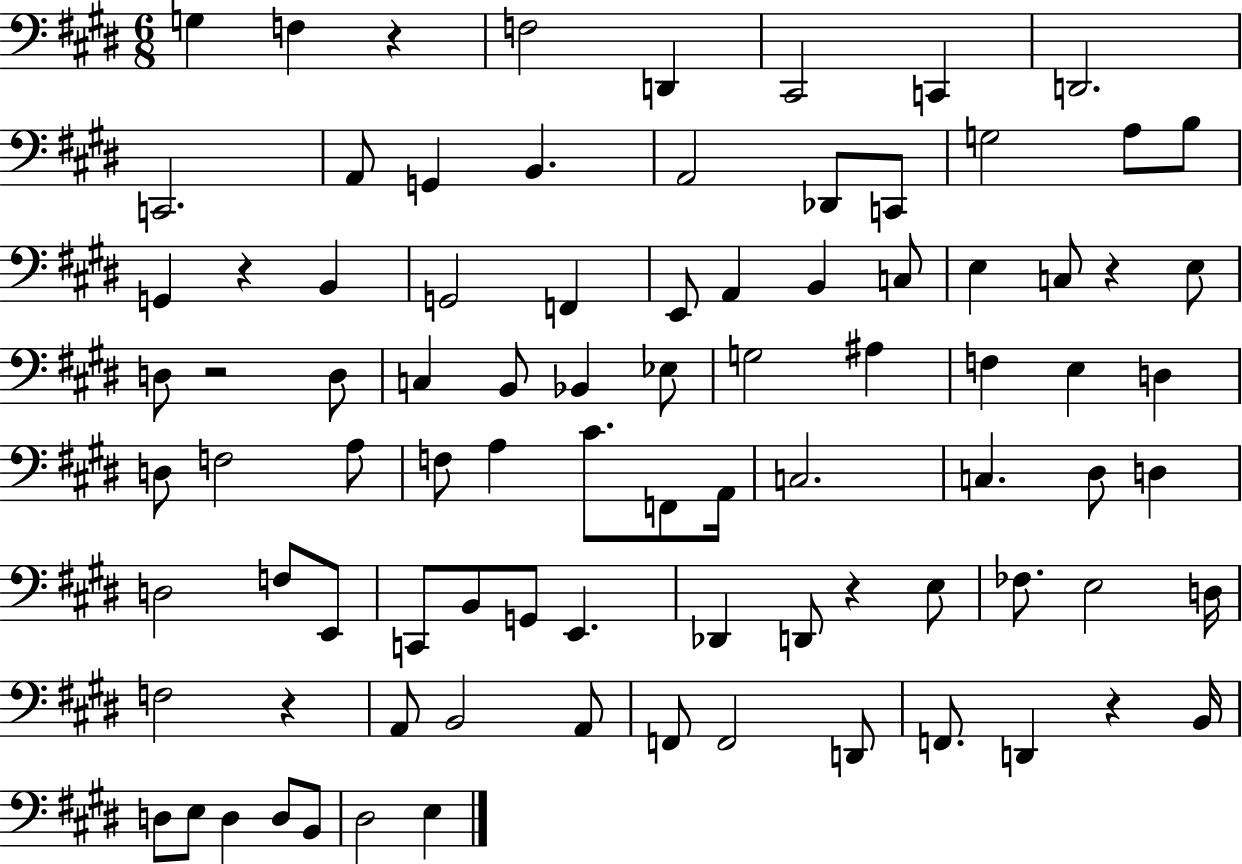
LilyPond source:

{
  \clef bass
  \numericTimeSignature
  \time 6/8
  \key e \major
  g4 f4 r4 | f2 d,4 | cis,2 c,4 | d,2. | \break c,2. | a,8 g,4 b,4. | a,2 des,8 c,8 | g2 a8 b8 | \break g,4 r4 b,4 | g,2 f,4 | e,8 a,4 b,4 c8 | e4 c8 r4 e8 | \break d8 r2 d8 | c4 b,8 bes,4 ees8 | g2 ais4 | f4 e4 d4 | \break d8 f2 a8 | f8 a4 cis'8. f,8 a,16 | c2. | c4. dis8 d4 | \break d2 f8 e,8 | c,8 b,8 g,8 e,4. | des,4 d,8 r4 e8 | fes8. e2 d16 | \break f2 r4 | a,8 b,2 a,8 | f,8 f,2 d,8 | f,8. d,4 r4 b,16 | \break d8 e8 d4 d8 b,8 | dis2 e4 | \bar "|."
}